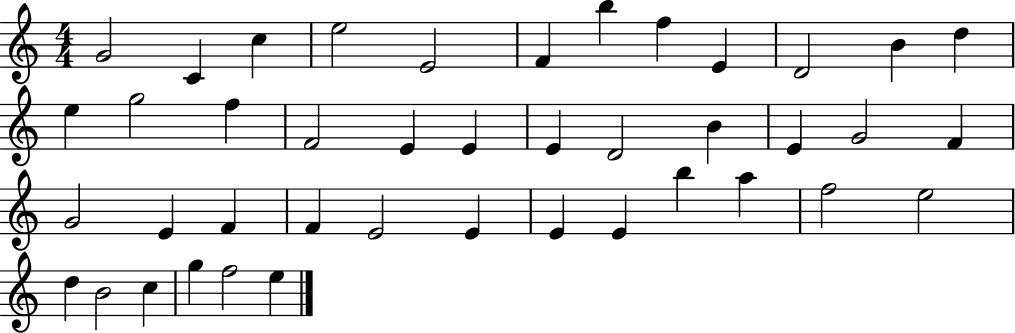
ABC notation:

X:1
T:
M:4/4
L:1/8
K:C
G4 C2 c2 | e4 E4 | F2 b2 f2 E2 | D4 B2 d2 |
e2 g4 f2 | F4 E2 E2 | E2 D4 B2 | E2 G4 F2 |
G4 E2 F2 | F2 E4 E2 | E2 E2 b2 a2 | f4 e4 |
d2 B4 c2 | g2 f4 e2 |]